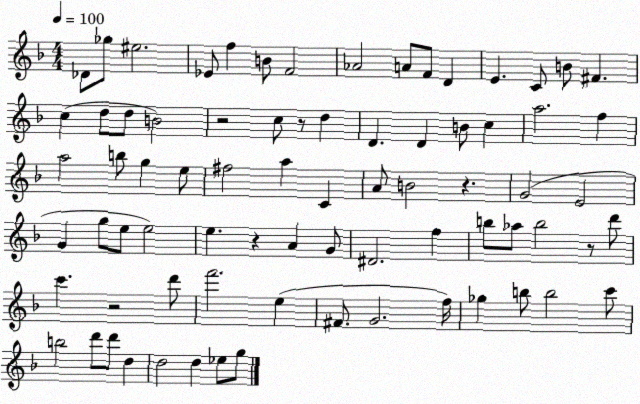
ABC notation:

X:1
T:
M:4/4
L:1/8
Q:1/4=100
K:F
_D _g ^e6 | _E f2 =B F4 | _A4 =A F D2 | E3 C =B ^F3 |
(c2 d d =B4) | z4 c z d2 | D3 D2 =B c2 | a6 f2 |
a4 =b g2 e | ^f4 a2 C2 | A =B4 z3 | (G4 E4 |
G2 g e e4) | e3 z2 A2 G | ^D6 f2 | =b _a =b4 z d' |
c'3 z4 d' | f'6 (e2 | ^F3/2 G6 =f/2) | _g2 =b =b4 c' |
=b4 d' d' d2 | d4 d2 _e g |]